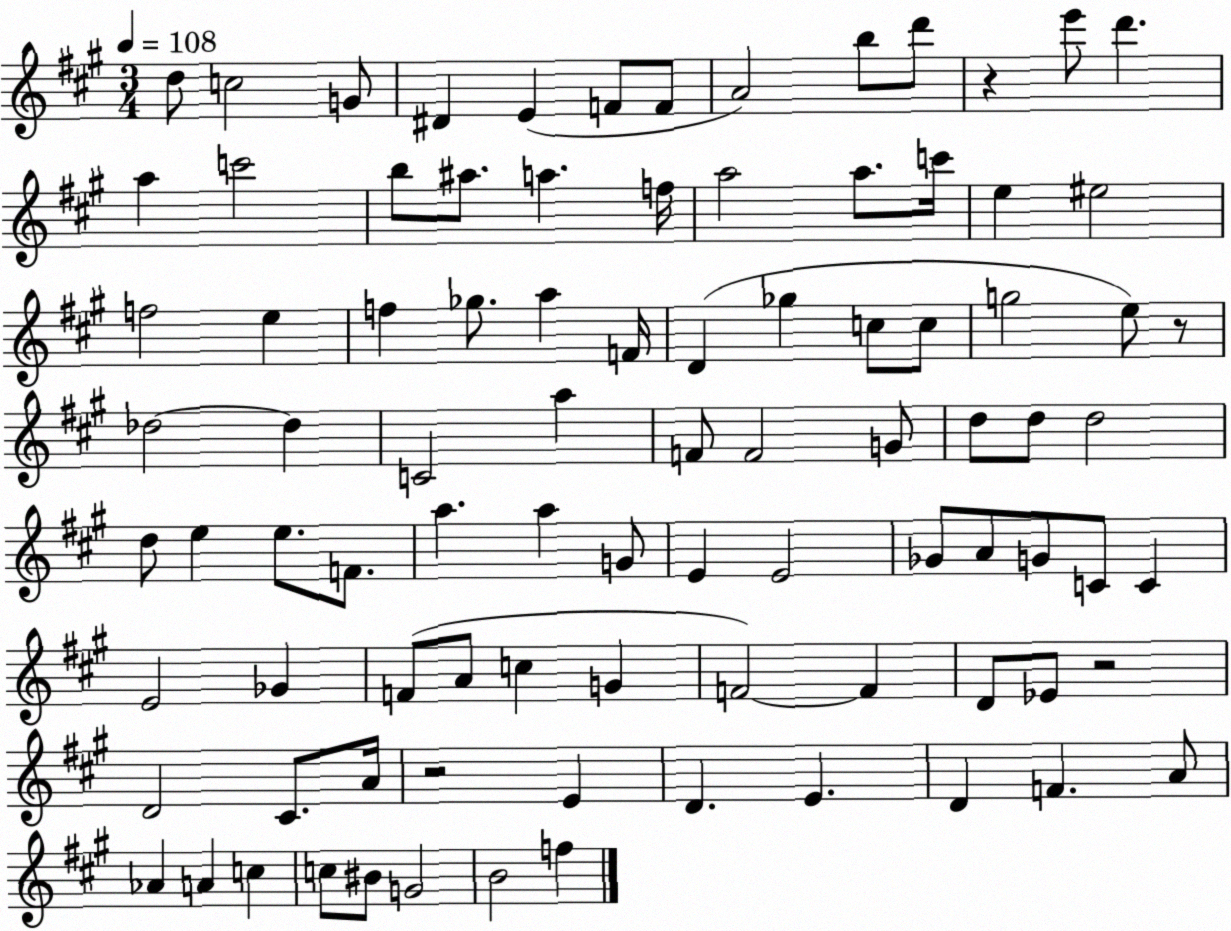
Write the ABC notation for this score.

X:1
T:
M:3/4
L:1/8
Q:1/4=108
K:A
d =c4 =G | ^D2 (E2 =F =F | A4) b d' | z2 e' d'3 |
a2 =c'4 | b ^a3/2 =a3 =f/2 | a4 a3/2 =c'/2 | e2 ^e4 |
=f4 e2 | =f2 _g3/2 a2 =F/2 | (D2 _g2 =c =c | =g4 e) z |
_d4- _d2 | =C4 a2 | =F =F4 =G | d d d4 |
d e2 e3/2 =F3/2 | a3 a2 =G | E2 E4 | _G A =G =C =C2 |
E4 _G2 | (=F A =c2 =G2 | =F4-) =F2 | D _E z4 |
D4 C3/2 A/2 | z4 E2 | D3 E3 | D2 =F3 A |
_A2 =A2 =c2 | =c ^B =G4 | B4 =f2 |]